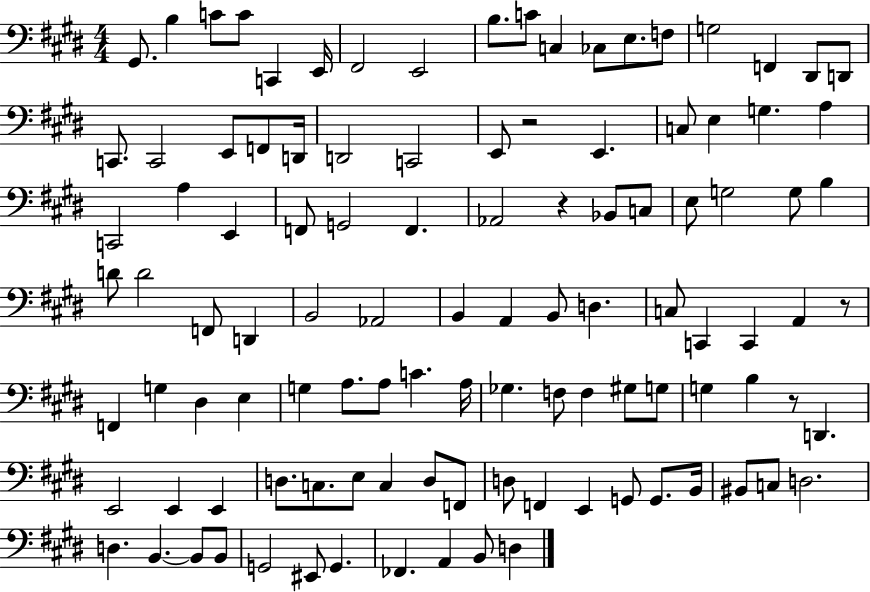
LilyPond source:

{
  \clef bass
  \numericTimeSignature
  \time 4/4
  \key e \major
  gis,8. b4 c'8 c'8 c,4 e,16 | fis,2 e,2 | b8. c'8 c4 ces8 e8. f8 | g2 f,4 dis,8 d,8 | \break c,8. c,2 e,8 f,8 d,16 | d,2 c,2 | e,8 r2 e,4. | c8 e4 g4. a4 | \break c,2 a4 e,4 | f,8 g,2 f,4. | aes,2 r4 bes,8 c8 | e8 g2 g8 b4 | \break d'8 d'2 f,8 d,4 | b,2 aes,2 | b,4 a,4 b,8 d4. | c8 c,4 c,4 a,4 r8 | \break f,4 g4 dis4 e4 | g4 a8. a8 c'4. a16 | ges4. f8 f4 gis8 g8 | g4 b4 r8 d,4. | \break e,2 e,4 e,4 | d8. c8. e8 c4 d8 f,8 | d8 f,4 e,4 g,8 g,8. b,16 | bis,8 c8 d2. | \break d4. b,4.~ b,8 b,8 | g,2 eis,8 g,4. | fes,4. a,4 b,8 d4 | \bar "|."
}